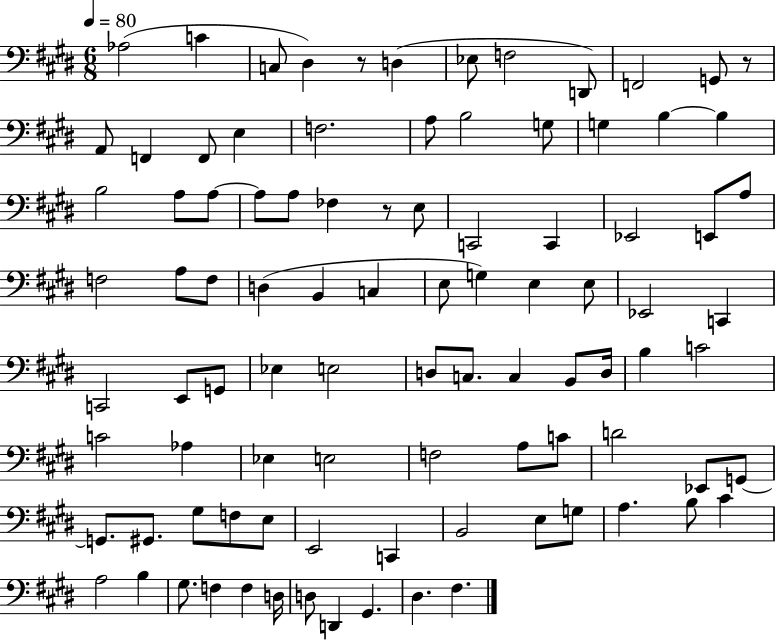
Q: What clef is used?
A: bass